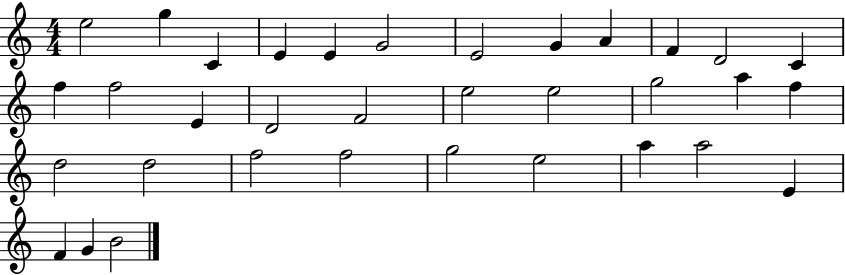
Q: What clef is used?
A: treble